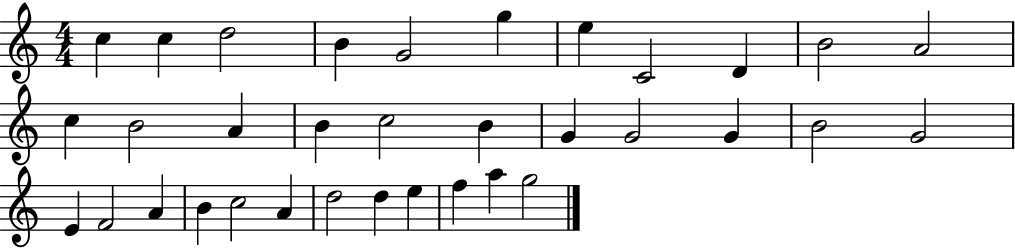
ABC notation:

X:1
T:
M:4/4
L:1/8
K:C
c2 c2 d4 | B2 G4 g2 | e2 C4 D2 | B4 A4 |
c2 B4 A2 | B2 c4 B2 | G2 G4 G2 | B4 G4 |
E2 F4 A2 | B2 c4 A2 | d4 d2 e2 | f2 a2 g4 |]